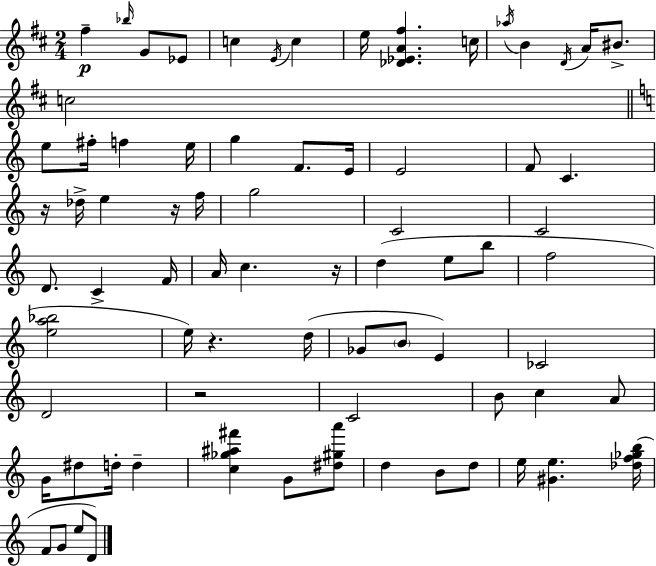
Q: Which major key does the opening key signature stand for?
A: D major